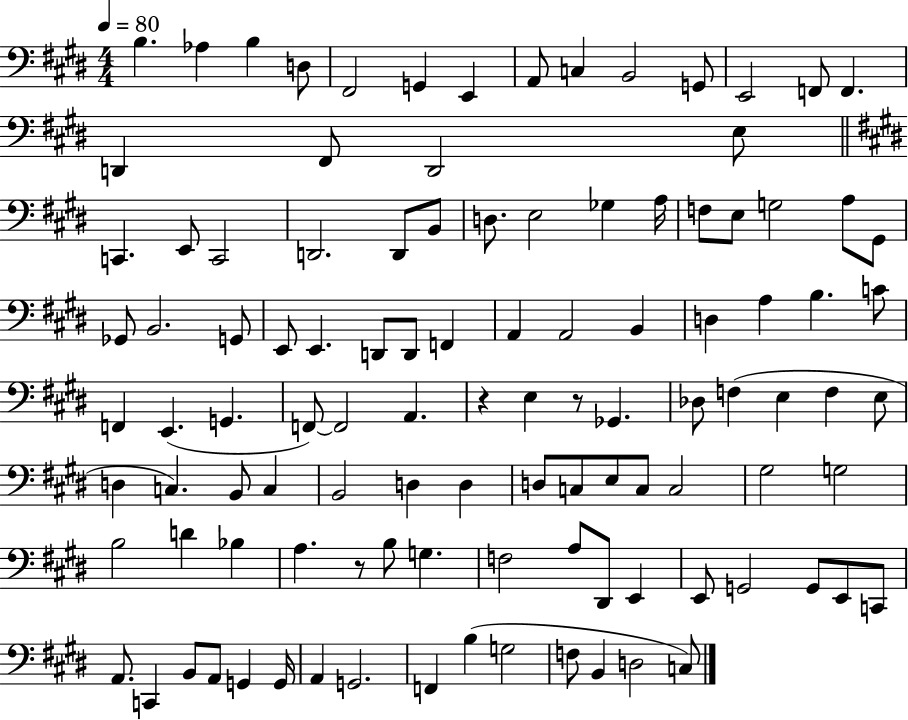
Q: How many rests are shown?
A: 3